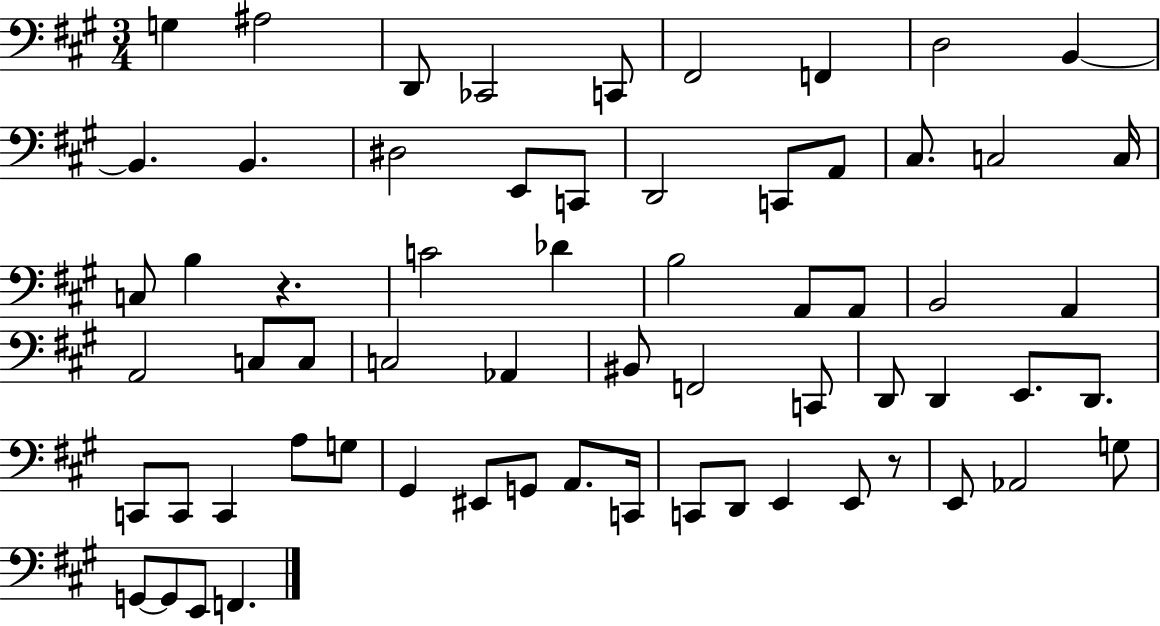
{
  \clef bass
  \numericTimeSignature
  \time 3/4
  \key a \major
  g4 ais2 | d,8 ces,2 c,8 | fis,2 f,4 | d2 b,4~ | \break b,4. b,4. | dis2 e,8 c,8 | d,2 c,8 a,8 | cis8. c2 c16 | \break c8 b4 r4. | c'2 des'4 | b2 a,8 a,8 | b,2 a,4 | \break a,2 c8 c8 | c2 aes,4 | bis,8 f,2 c,8 | d,8 d,4 e,8. d,8. | \break c,8 c,8 c,4 a8 g8 | gis,4 eis,8 g,8 a,8. c,16 | c,8 d,8 e,4 e,8 r8 | e,8 aes,2 g8 | \break g,8~ g,8 e,8 f,4. | \bar "|."
}